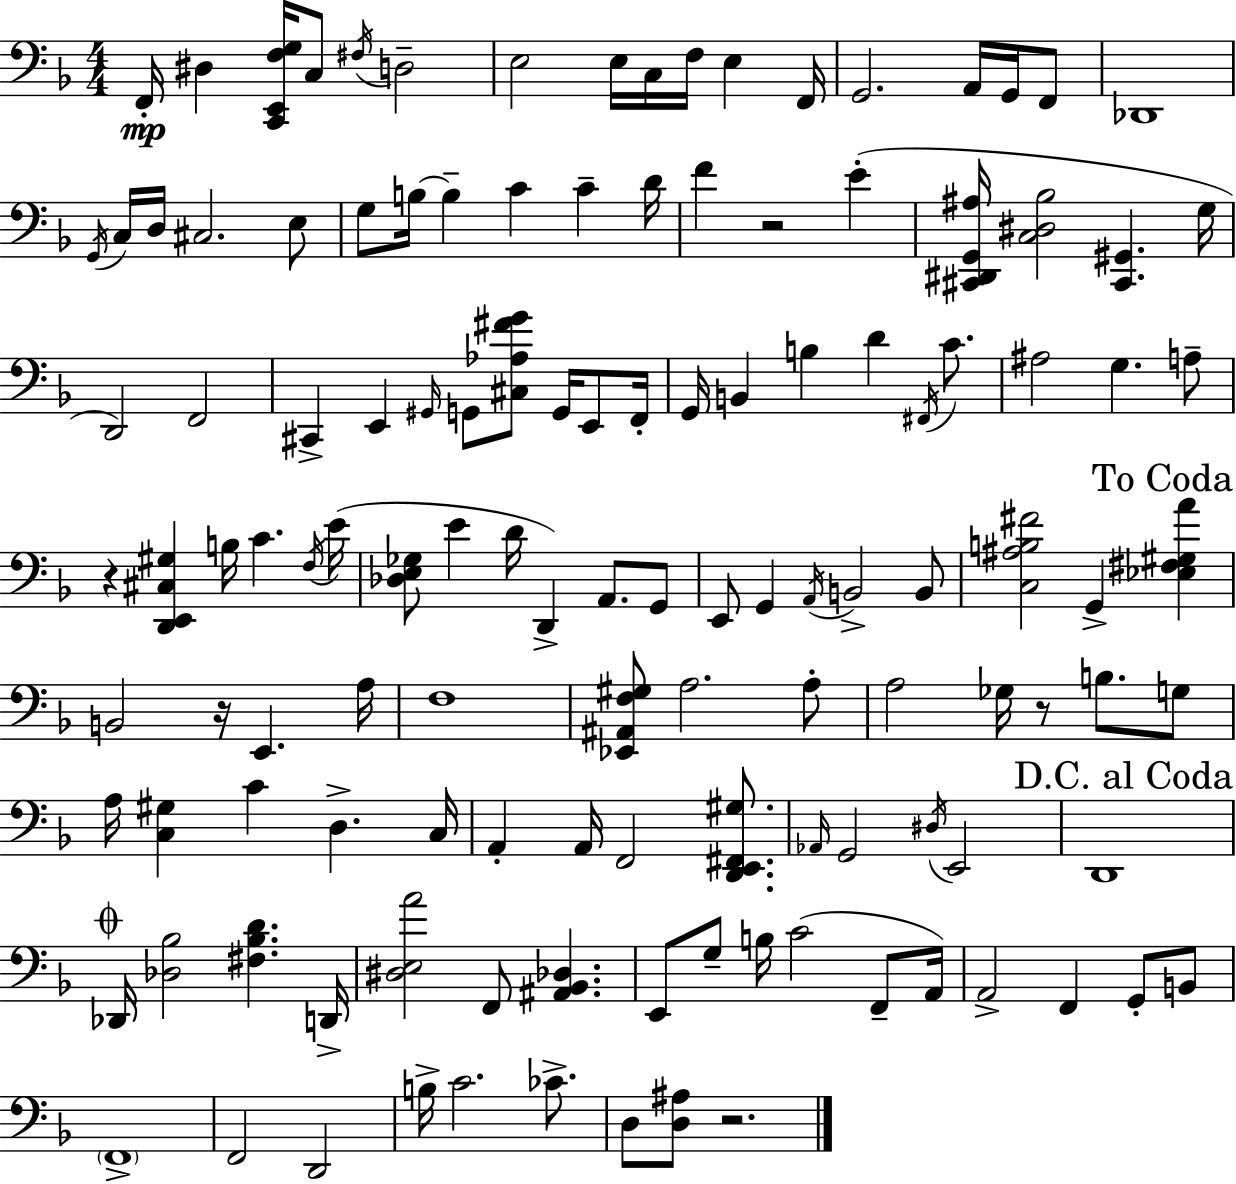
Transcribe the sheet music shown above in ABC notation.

X:1
T:
M:4/4
L:1/8
K:Dm clef=bass
!mp!.F,,/2 ^D,2 [C,,E,,F,G,]/2 C, {/^F,/2} !tenuto!=D,4 | E,4 E,/2 C,/2 F,/2 E,2 F,,/2 | G,,6 A,,/2 G,,/2 F,, | _D,,8 |
{/G,,/2} C,/2 D,/2 ^C,6 E, | G, =B,/2- !tenuto!=B,2 C2 !tenuto!C2 D/2 | F2 z4 (.E2 | [^C,,^D,,G,,^A,]/2 [=C,^D,B,]4 [^C,,^G,,]3 =G,/2 |
D,,4) F,,4 | !accent!^C,,2 E,,2 {^G,,/2} =G,, [^C,_A,^F=G] =G,,/2 E,, .=F,,/2 | G,,/2 =B,,2 =B,2 D2 {/^F,,/2} C3/2 | ^A,4 G,3 !tenuto!=A, |
z2 [D,,E,,^C,^G,]2 =B,/2 =C3 {/F,/2} (E/2 | [_D,E,_G,] E2 =D/2 !accent!=D,,2) A,,3/2 =G,, | E,, G,,2 {/A,,/2} !accent!=B,,4 =B,, | [C,^A,=B,^F]4 !accent!G,,2 [_E,^F,^G,=A]2 "^To Coda"|
=B,,4 z/2 E,,3 A,/2 | F,8 | [_E,,^A,,F,^G,] =A,6 .=A, | A,4 _G,/2 z =B,3/2 =G, |
A,/2 [C,^G,]2 C2 !accent!D,3 C,/2 | .A,,2 A,,/2 F,,4 [D,,E,,^F,,^G,]3/2 | {_A,,/2} G,,4 {/^D,/2} E,,4 | D,,8 "^D.C. al Coda"|
!coda!_D,,/2 [_D,B,]4 [^F,B,=D]3 !accent!=D,,/2 | [^D,E,A]4 F,, [^A,,B,,_D,]3 | E,, !tenuto!G, =B,/2 (C4 !tenuto!F,, A,,/2) | !accent!A,,4 F,,2 .G,, =B,, |
!accent!F,,8 | F,,4 D,,4 | !accent!=B,/2 C6 !accent!_C3/2 | D, [D,^A,] z6 |]